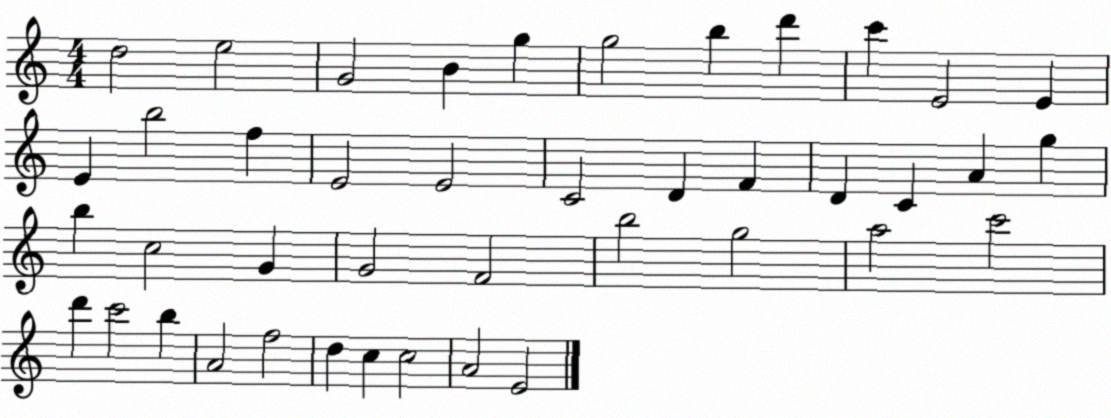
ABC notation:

X:1
T:
M:4/4
L:1/8
K:C
d4 e4 | G4 B2 g2 | g4 b2 d'2 | c'2 E4 E2 |
E2 b4 f2 | E4 E4 | C4 D2 F2 | D2 C2 A2 g2 |
b2 c4 G2 | G4 F4 | b4 g4 | a4 c'4 |
d'2 c'4 b2 | A4 f4 | d2 c2 c4 | A4 E4 |]